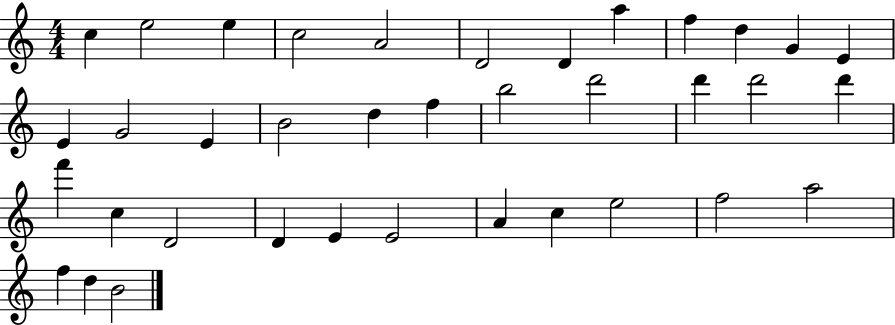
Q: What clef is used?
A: treble